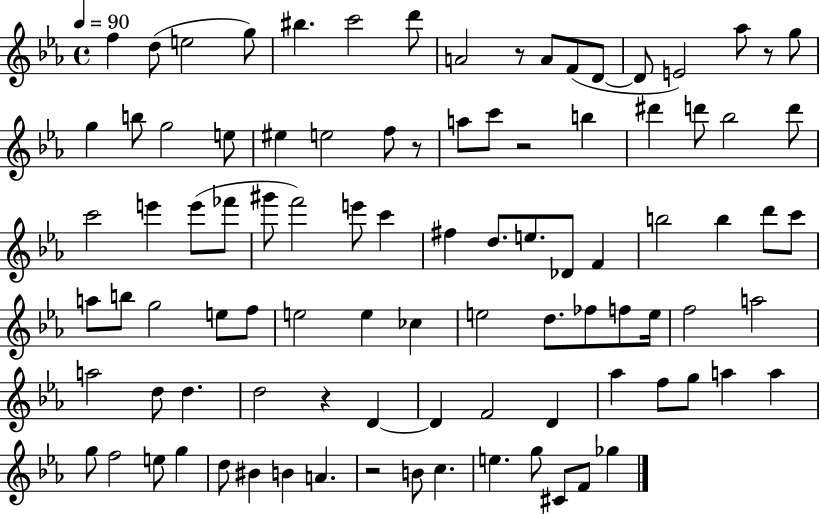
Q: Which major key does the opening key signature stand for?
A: Eb major